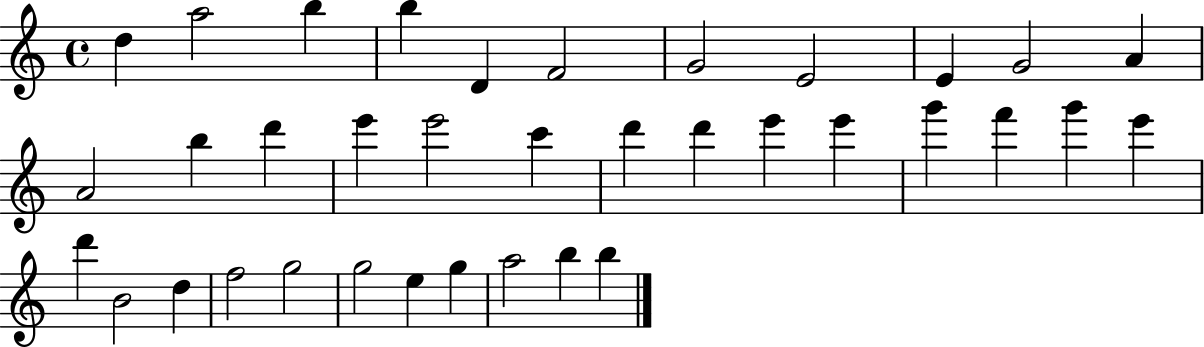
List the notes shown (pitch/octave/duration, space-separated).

D5/q A5/h B5/q B5/q D4/q F4/h G4/h E4/h E4/q G4/h A4/q A4/h B5/q D6/q E6/q E6/h C6/q D6/q D6/q E6/q E6/q G6/q F6/q G6/q E6/q D6/q B4/h D5/q F5/h G5/h G5/h E5/q G5/q A5/h B5/q B5/q